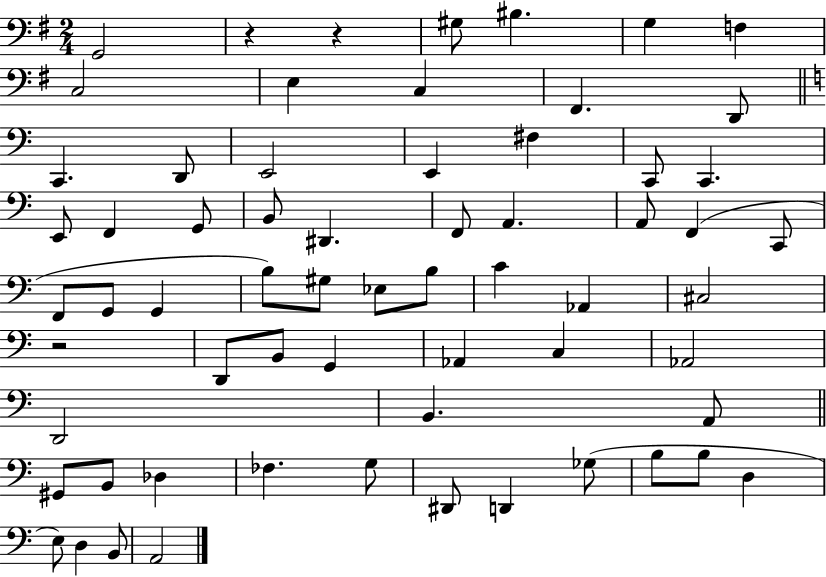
{
  \clef bass
  \numericTimeSignature
  \time 2/4
  \key g \major
  g,2 | r4 r4 | gis8 bis4. | g4 f4 | \break c2 | e4 c4 | fis,4. d,8 | \bar "||" \break \key a \minor c,4. d,8 | e,2 | e,4 fis4 | c,8 c,4. | \break e,8 f,4 g,8 | b,8 dis,4. | f,8 a,4. | a,8 f,4( c,8 | \break f,8 g,8 g,4 | b8) gis8 ees8 b8 | c'4 aes,4 | cis2 | \break r2 | d,8 b,8 g,4 | aes,4 c4 | aes,2 | \break d,2 | b,4. a,8 | \bar "||" \break \key c \major gis,8 b,8 des4 | fes4. g8 | dis,8 d,4 ges8( | b8 b8 d4 | \break e8) d4 b,8 | a,2 | \bar "|."
}